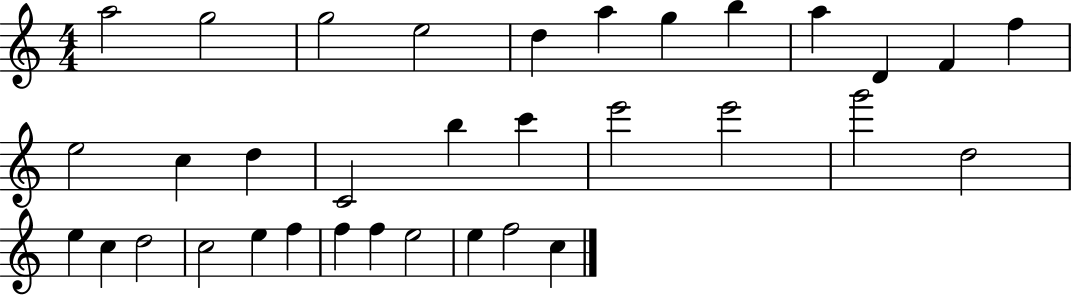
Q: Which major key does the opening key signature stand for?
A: C major